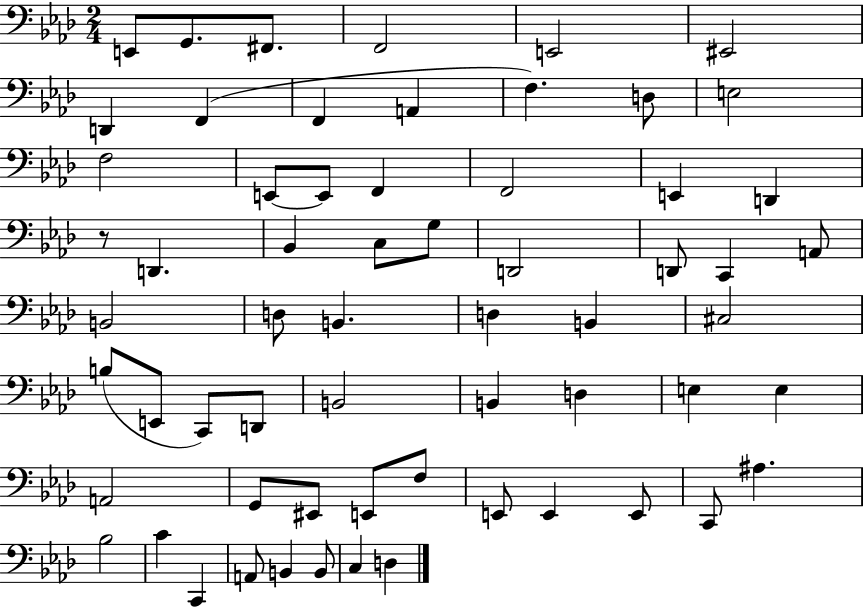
X:1
T:
M:2/4
L:1/8
K:Ab clef=bass
=E,, G,,3/2 ^F,,3/2 | F,,4 | =E,,4 | ^E,,4 |
=D,,2 (F,,2 | F,,2 =A,,2 | F,3) =D, | =E,4 |
F,4 | =E,,- =E,, F,,2 | F,,4 | =E,,2 =D,,2 |
z =D,,3 | B,,2 C, G, | =D,,4 | =D,, C,,2 =A,, |
=B,,4 | =D, =B,,3 | =D,2 =B,,2 | ^C,4 |
(=B, =E,, C,,) =D,, | =B,,4 | =B,,2 =D,2 | =E,2 =E,2 |
=A,,4 | G,, ^E,, =E,, F, | =E,, =E,,2 =E,, | C,, ^A,3 |
B,4 | C2 C,,2 | =A,, =B,,2 =B,, | C,2 =D,2 |]